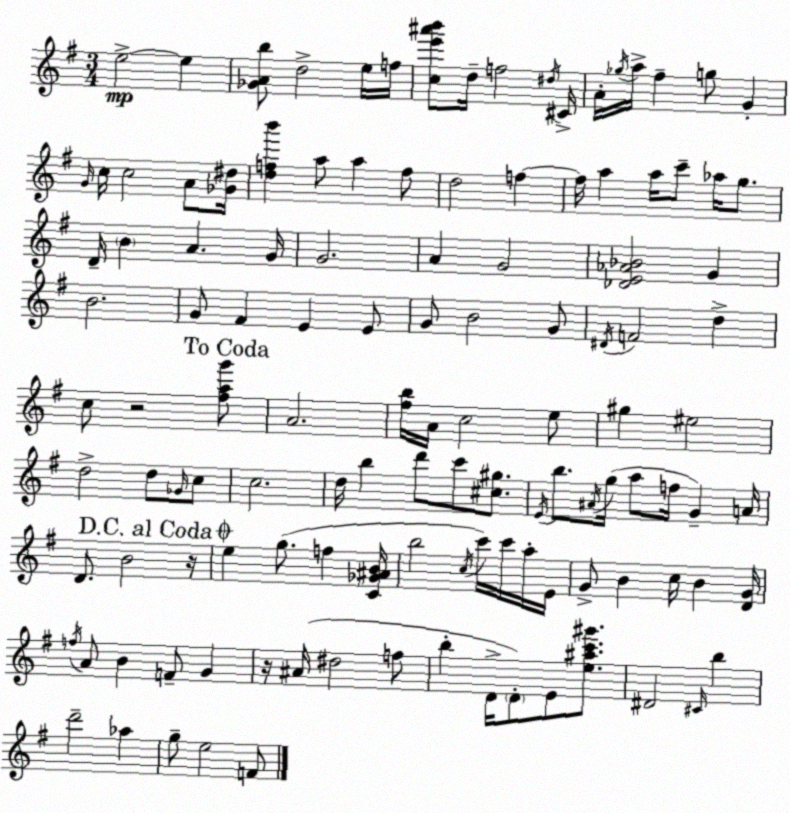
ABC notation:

X:1
T:
M:3/4
L:1/8
K:Em
!mp!!accent!e4- e2 | [_GAb] !accent!d4 e/2 =f/2 | [ce'^a'b'] !tenuto!d/2 =f4 {/^d/2} !accent!^C/2 | .A/2 {/_g/2} !accent!a/2 !tenuto!f2 =g .=G2 |
{G/2} c/2 c4 A [_G^d]/2 | [d=fb']2 a a2 =f | d4 =f2- | =f/2 a2 a/2 !tenuto!c' _a/2 g3/2 |
!tenuto!D/2 B2 A3 G/2 | G6 | A2 G4 | [_DE_A_B]4 G2 |
B6 | G F2 E2 E | G B4 G | {/^D/2} =F4 !accent!=d2 |
c z4 [fag'] "^To Coda"| A6 | [fb]/2 A/2 c4 e | ^g2 ^e4 |
!accent!d4 d {_G/2} c | c6 | d/2 b2 d' c' [^c^g]3/2 | {/E/2} b3/2 {/^A/2} (g/2 =a =f/2 !tenuto!G2) =A/2 |
D3/2 B4 z/2 "^D.C. al Coda"| !coda!e2 (g3/2 =f2 [C_G^AB]/2 | b4 {/c/2} c'/2) c'/2 .a/2 E/2 | !accent!G B2 c/2 B2 [DG]/2 |
{/=f/2} A B2 !tenuto!=F G2 | z/2 (^A/2 ^d4 =f | .b2 !accent!D/2 .D) E [e^ac'^g']3/2 | ^D4 {^C/2} b2 |
!tenuto!d'4 _a2 | !tenuto!g e4 =F |]